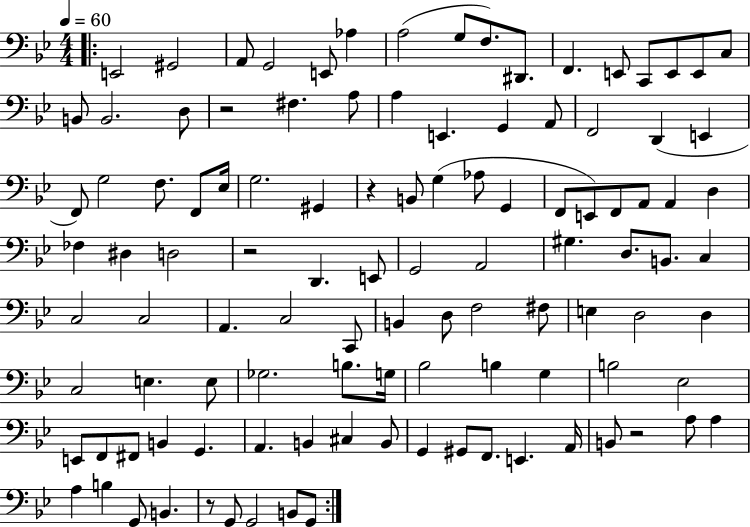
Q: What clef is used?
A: bass